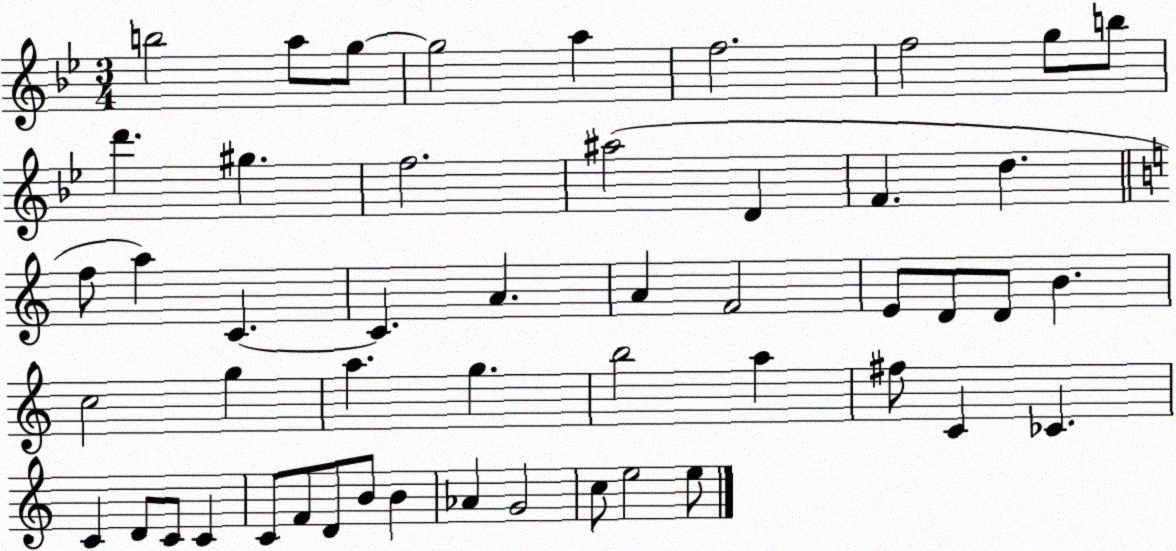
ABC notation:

X:1
T:
M:3/4
L:1/8
K:Bb
=b4 a g- | g4 a2 | f6 | f4 g =b |
d'3 ^g3 | f6 | (^a4 D2 | F3 d3 ||
K:Am
f a2) C3- | C3 A3 | A2 F4 | E D D B3 |
c4 g2 | a3 g3 | b4 a2 | ^f C2 _C3 |
C2 D C C2 | C F D B B2 | _A2 G4 | c e4 e |]